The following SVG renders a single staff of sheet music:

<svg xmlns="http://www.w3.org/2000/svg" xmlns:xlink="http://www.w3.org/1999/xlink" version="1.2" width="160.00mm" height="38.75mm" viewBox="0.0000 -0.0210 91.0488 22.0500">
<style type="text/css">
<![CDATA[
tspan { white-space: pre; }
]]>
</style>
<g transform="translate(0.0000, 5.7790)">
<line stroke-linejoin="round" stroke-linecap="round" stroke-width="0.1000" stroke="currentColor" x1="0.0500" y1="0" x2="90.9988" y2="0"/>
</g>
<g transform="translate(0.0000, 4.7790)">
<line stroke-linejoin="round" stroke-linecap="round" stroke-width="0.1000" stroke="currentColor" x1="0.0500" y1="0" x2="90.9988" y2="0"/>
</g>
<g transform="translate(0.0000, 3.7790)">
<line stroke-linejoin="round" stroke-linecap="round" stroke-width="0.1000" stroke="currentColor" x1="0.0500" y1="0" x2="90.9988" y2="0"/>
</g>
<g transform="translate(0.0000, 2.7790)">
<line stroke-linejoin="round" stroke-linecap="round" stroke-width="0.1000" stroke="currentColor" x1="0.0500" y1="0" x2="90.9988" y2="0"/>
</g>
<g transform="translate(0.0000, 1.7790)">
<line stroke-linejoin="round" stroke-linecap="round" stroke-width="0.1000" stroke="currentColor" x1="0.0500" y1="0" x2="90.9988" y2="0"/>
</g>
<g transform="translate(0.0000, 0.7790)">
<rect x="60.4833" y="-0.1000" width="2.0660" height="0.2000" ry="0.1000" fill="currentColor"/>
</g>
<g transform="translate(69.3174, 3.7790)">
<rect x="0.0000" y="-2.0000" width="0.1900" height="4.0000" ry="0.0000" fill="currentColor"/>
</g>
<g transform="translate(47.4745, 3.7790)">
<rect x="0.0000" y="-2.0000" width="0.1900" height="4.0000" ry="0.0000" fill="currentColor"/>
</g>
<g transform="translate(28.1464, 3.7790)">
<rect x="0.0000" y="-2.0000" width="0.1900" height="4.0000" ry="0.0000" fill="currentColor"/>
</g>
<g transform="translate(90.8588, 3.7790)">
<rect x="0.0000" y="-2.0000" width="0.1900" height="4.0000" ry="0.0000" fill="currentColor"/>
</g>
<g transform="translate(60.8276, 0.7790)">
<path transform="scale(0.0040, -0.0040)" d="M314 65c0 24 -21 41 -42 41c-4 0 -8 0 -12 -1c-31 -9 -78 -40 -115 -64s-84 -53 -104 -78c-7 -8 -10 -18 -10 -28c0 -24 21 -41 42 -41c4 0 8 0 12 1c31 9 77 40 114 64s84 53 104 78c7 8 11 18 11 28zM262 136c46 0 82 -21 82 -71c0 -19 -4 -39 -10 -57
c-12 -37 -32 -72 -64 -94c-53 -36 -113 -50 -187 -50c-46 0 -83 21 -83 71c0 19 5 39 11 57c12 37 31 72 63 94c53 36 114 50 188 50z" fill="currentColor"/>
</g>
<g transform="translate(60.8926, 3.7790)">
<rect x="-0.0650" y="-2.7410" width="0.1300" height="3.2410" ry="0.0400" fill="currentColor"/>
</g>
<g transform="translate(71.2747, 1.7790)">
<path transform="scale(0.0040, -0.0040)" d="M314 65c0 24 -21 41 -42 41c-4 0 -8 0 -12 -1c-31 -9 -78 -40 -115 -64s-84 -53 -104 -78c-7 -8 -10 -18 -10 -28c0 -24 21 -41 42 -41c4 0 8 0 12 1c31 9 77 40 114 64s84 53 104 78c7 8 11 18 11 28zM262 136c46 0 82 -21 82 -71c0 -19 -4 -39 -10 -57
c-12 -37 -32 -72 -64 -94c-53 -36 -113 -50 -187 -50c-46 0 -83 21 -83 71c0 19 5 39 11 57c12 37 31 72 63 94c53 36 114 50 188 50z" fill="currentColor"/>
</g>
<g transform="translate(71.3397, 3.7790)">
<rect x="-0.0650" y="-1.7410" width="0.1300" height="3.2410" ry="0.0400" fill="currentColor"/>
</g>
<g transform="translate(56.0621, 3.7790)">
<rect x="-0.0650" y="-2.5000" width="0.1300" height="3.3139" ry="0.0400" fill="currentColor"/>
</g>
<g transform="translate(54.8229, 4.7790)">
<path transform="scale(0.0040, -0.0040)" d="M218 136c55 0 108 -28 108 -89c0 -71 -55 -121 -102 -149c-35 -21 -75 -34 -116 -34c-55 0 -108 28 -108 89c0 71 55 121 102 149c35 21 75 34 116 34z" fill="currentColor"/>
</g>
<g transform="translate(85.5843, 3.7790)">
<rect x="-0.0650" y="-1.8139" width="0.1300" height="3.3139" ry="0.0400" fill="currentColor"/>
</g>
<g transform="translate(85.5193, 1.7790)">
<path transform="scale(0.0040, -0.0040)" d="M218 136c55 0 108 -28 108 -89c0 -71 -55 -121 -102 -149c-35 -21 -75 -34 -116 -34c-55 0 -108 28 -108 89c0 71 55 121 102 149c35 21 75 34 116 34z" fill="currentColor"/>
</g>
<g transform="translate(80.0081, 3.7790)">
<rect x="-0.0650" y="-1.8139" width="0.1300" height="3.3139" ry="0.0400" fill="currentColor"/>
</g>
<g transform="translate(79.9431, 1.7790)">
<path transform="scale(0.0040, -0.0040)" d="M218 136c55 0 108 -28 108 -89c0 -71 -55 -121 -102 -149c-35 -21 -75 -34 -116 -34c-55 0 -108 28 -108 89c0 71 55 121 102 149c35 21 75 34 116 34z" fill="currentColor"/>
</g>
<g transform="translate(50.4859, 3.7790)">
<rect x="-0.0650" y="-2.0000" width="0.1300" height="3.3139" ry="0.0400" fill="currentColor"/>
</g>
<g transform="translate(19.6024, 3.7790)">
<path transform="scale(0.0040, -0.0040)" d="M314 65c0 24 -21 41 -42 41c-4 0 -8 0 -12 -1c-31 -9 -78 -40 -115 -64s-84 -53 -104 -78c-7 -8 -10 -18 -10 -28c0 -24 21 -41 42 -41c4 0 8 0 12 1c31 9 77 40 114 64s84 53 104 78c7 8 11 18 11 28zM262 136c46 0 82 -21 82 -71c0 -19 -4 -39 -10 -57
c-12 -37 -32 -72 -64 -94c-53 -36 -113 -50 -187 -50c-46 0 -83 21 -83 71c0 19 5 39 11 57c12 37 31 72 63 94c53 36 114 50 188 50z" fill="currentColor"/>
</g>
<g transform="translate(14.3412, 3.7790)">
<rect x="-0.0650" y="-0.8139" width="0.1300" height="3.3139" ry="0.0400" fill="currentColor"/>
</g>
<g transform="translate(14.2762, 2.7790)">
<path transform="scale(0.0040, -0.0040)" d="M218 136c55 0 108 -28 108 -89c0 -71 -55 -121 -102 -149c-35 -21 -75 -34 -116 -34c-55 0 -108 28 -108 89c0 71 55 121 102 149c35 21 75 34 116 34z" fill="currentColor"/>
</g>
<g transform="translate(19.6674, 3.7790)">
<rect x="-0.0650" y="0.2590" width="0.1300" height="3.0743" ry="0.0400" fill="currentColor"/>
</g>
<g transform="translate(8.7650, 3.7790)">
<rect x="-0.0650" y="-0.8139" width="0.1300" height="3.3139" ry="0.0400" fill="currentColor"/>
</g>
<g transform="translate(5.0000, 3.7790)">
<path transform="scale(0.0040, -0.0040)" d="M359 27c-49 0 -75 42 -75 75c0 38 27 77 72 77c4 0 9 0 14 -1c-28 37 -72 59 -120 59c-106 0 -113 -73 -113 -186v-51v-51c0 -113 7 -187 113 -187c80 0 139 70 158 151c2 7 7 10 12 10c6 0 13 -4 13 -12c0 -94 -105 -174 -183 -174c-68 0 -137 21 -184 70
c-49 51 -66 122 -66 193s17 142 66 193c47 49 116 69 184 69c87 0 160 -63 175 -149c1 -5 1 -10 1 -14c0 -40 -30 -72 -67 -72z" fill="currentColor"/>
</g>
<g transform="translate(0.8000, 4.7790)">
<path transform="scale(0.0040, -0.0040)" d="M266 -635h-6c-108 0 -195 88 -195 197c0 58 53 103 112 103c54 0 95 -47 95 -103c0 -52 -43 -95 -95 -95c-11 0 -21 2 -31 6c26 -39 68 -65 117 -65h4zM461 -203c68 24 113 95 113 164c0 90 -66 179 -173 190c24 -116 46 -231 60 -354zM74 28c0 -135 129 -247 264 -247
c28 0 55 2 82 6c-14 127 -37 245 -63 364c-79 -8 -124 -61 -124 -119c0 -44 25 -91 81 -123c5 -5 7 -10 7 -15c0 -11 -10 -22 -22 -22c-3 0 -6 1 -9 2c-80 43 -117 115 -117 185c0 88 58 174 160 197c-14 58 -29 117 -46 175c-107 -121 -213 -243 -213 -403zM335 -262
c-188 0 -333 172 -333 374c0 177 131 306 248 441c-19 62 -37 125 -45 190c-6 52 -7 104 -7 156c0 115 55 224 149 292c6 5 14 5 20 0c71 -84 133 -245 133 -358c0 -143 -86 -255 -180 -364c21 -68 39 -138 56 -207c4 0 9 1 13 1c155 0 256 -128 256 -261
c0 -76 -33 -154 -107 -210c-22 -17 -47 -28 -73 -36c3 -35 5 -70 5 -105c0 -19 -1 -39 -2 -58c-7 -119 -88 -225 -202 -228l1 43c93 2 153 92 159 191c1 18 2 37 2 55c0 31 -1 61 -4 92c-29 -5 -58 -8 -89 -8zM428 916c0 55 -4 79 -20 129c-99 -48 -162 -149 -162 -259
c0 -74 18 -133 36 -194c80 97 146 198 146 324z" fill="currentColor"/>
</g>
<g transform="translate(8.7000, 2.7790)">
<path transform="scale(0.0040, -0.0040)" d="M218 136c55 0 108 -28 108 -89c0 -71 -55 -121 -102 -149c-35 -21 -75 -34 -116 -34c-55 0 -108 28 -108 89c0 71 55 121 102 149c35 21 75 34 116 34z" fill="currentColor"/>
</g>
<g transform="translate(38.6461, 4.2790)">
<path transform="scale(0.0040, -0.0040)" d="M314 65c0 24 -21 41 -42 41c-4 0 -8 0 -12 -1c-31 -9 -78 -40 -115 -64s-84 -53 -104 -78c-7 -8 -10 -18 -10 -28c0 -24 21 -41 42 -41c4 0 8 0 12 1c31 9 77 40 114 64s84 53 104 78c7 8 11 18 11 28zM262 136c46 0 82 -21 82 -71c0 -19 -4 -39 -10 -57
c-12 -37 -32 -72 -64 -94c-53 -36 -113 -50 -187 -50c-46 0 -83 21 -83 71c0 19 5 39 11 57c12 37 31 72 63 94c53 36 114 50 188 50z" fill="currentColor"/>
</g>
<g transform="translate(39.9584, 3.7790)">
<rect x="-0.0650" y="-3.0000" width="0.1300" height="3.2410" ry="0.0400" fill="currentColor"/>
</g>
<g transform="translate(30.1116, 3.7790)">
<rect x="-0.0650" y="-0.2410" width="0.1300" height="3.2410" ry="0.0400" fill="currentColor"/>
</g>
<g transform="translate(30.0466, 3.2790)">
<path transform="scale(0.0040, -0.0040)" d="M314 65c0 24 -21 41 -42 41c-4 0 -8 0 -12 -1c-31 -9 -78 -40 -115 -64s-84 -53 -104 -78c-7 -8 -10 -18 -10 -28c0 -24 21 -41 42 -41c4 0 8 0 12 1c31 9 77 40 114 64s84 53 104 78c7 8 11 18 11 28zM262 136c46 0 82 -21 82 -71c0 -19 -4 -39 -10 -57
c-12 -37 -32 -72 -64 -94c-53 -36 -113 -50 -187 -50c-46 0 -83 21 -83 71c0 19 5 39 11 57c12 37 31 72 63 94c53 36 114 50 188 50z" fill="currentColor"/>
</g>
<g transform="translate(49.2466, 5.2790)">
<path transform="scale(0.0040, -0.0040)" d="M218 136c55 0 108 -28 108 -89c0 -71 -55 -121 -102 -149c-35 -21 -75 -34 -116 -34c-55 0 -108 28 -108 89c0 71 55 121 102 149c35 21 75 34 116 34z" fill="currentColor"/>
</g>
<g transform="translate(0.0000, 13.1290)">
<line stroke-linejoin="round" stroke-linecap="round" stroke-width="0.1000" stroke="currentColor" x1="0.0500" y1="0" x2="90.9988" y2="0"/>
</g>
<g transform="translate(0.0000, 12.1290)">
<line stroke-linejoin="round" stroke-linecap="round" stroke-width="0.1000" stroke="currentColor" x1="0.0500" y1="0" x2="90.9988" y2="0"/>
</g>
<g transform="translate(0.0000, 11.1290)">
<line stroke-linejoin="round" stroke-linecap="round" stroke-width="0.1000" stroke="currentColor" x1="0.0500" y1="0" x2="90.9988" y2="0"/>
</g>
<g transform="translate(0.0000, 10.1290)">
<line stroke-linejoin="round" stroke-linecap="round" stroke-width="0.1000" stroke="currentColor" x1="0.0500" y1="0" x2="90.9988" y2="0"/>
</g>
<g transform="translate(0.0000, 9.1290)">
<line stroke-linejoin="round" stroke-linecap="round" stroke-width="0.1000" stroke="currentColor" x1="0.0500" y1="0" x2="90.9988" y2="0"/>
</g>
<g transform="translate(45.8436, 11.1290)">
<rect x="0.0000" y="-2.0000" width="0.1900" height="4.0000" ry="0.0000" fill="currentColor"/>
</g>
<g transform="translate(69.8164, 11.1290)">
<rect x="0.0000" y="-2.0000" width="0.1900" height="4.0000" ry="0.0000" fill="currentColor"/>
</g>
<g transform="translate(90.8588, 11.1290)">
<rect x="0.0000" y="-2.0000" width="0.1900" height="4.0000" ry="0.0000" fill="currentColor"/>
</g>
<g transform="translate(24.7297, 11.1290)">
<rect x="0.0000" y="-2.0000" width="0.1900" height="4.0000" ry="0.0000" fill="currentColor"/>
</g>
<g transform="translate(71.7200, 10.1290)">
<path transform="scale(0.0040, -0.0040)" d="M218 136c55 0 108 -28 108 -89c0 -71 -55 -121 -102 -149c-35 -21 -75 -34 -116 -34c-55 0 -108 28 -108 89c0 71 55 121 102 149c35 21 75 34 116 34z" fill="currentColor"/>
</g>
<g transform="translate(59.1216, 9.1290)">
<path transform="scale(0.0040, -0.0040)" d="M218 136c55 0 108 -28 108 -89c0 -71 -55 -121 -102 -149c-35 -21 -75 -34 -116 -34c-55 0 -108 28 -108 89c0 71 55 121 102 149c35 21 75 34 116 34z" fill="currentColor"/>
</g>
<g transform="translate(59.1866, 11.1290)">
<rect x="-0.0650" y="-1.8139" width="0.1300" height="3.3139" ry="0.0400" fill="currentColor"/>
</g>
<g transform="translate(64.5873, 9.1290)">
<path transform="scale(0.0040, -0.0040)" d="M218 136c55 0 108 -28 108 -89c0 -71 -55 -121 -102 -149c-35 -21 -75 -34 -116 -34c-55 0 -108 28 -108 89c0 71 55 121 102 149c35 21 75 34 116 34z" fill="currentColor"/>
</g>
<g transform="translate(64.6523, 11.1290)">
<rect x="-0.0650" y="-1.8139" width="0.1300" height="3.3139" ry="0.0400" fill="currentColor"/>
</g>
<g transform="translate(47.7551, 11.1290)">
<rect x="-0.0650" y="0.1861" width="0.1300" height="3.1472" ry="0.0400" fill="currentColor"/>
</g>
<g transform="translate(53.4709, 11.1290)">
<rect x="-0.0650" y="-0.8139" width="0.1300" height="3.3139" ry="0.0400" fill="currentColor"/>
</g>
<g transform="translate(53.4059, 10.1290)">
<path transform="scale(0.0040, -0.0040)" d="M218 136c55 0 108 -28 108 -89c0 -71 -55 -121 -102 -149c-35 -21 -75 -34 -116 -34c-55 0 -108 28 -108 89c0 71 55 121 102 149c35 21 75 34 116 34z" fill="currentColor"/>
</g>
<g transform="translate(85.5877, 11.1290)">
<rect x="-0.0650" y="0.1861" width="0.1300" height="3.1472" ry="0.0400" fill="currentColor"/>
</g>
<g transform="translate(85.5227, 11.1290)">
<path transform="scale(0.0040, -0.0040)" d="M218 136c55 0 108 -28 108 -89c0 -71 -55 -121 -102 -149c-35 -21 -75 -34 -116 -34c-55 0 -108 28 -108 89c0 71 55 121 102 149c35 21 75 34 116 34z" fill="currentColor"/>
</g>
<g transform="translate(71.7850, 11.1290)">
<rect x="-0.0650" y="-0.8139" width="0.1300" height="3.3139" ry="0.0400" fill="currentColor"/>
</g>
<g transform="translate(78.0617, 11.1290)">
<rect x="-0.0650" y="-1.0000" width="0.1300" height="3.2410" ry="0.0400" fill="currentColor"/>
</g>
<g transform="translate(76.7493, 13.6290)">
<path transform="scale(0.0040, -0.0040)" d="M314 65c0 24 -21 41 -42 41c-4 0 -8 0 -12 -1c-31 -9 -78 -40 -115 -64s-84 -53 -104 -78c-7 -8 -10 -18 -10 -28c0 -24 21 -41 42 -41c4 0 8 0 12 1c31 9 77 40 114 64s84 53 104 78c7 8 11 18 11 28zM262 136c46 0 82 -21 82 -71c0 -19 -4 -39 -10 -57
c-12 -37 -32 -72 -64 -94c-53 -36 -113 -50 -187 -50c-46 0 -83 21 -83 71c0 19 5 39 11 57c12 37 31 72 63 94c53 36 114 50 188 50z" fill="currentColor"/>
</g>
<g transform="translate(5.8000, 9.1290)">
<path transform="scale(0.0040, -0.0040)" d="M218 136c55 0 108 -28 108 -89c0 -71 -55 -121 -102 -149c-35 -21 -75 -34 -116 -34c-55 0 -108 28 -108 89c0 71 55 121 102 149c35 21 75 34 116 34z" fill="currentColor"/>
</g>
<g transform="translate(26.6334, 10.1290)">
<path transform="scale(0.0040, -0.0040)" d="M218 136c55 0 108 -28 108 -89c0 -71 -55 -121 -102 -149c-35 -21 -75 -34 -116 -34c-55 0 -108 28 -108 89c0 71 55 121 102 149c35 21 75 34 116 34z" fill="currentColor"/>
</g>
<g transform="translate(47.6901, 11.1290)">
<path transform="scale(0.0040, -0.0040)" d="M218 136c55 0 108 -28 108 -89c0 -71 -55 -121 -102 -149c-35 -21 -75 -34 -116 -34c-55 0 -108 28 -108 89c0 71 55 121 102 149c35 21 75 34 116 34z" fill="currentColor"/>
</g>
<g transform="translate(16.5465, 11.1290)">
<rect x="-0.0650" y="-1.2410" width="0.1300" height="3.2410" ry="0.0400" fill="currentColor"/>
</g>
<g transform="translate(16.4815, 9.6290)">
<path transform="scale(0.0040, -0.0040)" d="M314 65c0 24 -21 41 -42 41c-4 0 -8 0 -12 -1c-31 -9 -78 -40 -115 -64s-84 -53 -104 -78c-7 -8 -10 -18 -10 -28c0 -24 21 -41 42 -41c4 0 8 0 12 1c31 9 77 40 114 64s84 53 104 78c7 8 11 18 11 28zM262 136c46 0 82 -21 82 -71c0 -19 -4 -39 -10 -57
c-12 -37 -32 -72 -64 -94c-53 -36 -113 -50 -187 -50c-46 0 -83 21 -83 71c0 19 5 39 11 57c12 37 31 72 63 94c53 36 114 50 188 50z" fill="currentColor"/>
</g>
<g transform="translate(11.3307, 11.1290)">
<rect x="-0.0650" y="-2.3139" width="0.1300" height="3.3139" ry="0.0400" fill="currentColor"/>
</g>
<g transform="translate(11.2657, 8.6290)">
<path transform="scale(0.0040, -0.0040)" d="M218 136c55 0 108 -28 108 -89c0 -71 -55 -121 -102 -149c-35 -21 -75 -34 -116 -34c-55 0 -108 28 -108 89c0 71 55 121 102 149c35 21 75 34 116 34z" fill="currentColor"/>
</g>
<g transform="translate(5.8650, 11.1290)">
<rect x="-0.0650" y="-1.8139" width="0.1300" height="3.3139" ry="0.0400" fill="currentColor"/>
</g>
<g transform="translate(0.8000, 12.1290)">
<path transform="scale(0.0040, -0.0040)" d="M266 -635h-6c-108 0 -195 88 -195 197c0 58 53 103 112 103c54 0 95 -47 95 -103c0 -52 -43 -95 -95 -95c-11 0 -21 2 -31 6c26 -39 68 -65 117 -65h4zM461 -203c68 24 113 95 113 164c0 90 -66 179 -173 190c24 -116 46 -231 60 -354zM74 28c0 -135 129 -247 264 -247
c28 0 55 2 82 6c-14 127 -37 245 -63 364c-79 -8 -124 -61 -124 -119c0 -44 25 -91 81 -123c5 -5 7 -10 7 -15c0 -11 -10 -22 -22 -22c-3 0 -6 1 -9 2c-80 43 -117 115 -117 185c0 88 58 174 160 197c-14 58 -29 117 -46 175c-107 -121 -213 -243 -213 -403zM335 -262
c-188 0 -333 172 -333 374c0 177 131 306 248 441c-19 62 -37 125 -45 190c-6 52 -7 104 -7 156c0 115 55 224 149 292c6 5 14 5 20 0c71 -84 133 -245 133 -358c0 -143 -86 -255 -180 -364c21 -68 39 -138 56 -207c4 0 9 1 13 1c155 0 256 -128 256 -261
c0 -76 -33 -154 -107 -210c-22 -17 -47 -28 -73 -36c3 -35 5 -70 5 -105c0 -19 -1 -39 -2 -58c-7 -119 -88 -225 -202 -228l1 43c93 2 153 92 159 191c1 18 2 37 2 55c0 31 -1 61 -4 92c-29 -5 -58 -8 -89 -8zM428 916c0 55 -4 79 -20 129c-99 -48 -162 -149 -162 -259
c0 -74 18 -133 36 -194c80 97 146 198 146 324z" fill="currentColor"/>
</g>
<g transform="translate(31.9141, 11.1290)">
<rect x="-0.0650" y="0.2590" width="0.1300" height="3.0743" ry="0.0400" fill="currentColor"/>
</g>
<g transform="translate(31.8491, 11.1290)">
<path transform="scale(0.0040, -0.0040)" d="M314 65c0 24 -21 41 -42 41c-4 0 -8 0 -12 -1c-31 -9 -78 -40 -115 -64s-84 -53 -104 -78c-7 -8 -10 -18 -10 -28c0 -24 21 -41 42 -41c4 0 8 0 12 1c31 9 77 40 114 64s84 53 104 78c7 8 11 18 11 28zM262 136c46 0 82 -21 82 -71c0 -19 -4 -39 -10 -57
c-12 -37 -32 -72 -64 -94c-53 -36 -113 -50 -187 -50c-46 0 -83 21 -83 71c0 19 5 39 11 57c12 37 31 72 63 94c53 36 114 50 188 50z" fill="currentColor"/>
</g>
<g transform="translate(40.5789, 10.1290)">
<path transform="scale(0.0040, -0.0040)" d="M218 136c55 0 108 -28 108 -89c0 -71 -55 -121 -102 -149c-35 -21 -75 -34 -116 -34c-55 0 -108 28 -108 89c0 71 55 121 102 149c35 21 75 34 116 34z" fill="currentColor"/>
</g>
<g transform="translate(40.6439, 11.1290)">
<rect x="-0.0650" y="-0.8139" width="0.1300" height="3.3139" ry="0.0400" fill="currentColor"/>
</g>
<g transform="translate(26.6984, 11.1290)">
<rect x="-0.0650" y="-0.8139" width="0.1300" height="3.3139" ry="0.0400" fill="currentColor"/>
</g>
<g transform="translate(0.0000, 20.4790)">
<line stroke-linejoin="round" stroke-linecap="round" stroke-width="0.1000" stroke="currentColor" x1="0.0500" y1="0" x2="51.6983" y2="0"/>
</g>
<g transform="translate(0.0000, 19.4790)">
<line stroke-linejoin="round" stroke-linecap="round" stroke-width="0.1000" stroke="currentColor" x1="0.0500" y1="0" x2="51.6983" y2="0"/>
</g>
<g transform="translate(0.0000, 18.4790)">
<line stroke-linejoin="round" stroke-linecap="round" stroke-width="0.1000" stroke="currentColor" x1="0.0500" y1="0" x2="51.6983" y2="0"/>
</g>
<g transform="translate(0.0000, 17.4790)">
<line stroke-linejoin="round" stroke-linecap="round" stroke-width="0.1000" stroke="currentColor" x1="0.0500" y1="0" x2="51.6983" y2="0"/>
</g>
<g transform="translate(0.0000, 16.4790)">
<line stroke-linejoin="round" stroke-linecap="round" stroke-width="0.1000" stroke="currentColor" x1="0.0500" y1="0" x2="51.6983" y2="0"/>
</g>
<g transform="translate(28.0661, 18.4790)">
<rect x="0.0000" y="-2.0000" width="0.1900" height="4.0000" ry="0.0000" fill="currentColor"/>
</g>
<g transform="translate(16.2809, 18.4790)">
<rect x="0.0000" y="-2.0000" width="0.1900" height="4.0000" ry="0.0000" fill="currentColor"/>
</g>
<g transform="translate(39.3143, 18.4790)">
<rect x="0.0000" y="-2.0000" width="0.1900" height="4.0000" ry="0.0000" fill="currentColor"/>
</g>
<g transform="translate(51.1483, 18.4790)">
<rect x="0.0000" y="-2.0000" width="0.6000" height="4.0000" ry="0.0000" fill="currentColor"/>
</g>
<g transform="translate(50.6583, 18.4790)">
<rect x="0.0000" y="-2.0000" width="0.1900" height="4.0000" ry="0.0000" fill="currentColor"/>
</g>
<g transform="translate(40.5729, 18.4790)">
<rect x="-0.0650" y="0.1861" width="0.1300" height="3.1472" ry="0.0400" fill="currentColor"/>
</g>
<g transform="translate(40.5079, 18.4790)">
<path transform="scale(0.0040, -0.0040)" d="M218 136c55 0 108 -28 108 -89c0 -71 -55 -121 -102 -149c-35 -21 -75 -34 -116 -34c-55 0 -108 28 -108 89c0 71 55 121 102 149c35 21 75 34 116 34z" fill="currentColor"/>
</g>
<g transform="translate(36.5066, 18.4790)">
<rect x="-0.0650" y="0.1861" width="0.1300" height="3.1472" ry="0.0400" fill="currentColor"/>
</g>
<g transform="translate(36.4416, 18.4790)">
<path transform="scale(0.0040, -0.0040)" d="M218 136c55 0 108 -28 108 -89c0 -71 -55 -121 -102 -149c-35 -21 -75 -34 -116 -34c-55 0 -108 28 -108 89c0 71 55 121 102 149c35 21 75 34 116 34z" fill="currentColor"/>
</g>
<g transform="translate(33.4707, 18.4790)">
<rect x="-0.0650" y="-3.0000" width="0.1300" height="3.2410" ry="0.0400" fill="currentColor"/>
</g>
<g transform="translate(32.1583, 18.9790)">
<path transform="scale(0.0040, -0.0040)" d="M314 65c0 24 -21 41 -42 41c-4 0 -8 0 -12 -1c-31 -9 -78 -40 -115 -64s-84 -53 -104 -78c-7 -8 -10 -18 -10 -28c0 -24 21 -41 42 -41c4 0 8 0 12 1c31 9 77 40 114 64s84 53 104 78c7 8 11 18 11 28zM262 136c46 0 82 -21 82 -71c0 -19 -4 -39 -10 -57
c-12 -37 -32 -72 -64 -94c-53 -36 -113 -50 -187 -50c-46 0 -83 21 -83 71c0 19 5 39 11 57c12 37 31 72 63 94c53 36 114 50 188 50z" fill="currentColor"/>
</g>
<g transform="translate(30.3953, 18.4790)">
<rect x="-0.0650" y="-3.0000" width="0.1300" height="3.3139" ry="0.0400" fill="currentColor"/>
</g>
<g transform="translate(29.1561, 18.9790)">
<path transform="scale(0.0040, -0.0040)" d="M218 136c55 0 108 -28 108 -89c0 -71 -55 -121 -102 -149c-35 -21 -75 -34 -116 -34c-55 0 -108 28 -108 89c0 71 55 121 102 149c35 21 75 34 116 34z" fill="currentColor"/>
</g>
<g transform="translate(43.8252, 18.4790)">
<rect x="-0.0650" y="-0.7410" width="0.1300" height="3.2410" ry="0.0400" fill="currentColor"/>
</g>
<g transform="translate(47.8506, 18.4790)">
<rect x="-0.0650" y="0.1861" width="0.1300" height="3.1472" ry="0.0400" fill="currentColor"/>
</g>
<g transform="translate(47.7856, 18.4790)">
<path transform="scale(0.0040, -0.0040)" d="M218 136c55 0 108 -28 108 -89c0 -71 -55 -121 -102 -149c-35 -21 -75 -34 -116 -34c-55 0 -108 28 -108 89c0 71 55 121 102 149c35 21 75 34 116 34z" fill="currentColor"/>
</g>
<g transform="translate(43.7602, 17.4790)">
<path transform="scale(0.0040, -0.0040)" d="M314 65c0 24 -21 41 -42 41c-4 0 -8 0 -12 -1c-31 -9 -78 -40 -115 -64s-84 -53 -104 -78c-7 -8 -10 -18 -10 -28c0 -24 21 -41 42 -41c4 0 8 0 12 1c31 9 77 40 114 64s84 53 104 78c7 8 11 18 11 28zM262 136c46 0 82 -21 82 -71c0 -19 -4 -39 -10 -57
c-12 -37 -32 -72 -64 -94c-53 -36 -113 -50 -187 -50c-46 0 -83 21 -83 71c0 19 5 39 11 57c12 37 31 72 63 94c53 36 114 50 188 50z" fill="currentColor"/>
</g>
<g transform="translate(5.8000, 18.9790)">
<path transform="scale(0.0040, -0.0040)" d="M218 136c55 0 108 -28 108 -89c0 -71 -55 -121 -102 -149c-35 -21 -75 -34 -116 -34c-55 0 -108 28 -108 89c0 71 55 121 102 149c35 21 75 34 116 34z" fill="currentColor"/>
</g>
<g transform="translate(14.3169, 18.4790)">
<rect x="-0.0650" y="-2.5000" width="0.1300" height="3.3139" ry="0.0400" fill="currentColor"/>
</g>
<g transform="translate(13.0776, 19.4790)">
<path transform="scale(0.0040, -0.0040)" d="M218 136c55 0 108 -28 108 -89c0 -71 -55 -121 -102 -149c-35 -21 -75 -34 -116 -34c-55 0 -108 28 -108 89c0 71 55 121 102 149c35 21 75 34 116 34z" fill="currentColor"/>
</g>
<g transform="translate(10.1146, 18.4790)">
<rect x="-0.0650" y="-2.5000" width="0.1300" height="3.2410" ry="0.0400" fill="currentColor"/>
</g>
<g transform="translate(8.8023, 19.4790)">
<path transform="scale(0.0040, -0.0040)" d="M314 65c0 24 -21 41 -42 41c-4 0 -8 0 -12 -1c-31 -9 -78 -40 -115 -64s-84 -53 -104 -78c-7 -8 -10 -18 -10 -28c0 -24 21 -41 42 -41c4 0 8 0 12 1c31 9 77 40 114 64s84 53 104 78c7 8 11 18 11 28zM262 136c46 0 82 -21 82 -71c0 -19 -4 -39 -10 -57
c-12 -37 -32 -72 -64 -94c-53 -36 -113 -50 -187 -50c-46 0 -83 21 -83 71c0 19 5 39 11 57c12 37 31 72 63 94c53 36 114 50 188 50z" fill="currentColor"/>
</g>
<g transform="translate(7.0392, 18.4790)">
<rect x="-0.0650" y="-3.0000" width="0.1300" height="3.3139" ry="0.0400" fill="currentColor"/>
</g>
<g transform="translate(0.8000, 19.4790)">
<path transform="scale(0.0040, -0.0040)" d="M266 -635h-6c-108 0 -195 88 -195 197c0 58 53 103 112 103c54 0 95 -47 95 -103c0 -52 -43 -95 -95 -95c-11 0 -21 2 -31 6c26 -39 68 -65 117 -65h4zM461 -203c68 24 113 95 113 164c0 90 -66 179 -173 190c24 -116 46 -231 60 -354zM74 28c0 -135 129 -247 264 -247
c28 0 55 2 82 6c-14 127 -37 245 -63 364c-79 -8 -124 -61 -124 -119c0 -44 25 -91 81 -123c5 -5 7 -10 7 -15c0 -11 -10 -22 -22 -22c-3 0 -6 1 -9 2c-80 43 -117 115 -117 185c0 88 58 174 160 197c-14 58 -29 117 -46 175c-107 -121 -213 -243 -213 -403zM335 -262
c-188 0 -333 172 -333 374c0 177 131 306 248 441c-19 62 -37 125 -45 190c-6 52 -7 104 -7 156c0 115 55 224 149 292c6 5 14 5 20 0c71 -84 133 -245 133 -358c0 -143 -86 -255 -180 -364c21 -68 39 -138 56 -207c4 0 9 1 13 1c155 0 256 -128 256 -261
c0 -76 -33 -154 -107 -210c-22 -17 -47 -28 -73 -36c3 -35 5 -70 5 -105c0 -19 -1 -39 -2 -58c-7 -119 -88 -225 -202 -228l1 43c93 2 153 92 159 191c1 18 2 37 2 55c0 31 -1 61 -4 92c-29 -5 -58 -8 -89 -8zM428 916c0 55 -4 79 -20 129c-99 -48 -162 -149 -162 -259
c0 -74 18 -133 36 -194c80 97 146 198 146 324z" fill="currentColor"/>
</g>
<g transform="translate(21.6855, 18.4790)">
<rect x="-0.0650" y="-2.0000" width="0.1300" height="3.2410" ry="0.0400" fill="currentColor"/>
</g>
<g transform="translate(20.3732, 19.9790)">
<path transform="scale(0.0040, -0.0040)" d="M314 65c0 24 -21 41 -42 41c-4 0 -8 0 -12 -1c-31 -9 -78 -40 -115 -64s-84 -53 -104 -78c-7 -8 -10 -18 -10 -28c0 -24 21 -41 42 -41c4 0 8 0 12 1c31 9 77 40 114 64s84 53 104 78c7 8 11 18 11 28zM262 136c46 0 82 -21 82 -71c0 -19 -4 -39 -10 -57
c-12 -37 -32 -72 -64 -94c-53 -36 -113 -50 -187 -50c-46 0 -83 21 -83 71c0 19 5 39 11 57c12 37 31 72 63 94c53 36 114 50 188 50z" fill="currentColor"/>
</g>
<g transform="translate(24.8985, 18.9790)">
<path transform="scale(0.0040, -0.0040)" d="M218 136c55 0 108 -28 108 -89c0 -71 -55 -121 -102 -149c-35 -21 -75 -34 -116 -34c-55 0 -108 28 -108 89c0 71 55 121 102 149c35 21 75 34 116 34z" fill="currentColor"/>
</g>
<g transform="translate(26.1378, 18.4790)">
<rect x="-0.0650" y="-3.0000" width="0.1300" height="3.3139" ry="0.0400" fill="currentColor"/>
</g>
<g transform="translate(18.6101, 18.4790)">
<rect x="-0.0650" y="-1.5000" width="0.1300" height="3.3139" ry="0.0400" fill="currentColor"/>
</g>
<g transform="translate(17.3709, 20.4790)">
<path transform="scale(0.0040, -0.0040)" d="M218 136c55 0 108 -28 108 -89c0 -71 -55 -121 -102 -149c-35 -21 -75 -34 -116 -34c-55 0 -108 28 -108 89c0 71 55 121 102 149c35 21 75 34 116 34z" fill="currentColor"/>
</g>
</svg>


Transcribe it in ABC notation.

X:1
T:
M:C
L:1/8
K:C
d2 d2 B4 | c4 A4 | F2 G2 a4 | f4 f2 f2 |
f2 g2 e4 | d2 B4 d2 | B2 d2 f2 f2 | d2 D4 B2 |
A2 G4 G2 | E2 F4 A2 | A2 A4 B2 | B2 d4 B2 |]